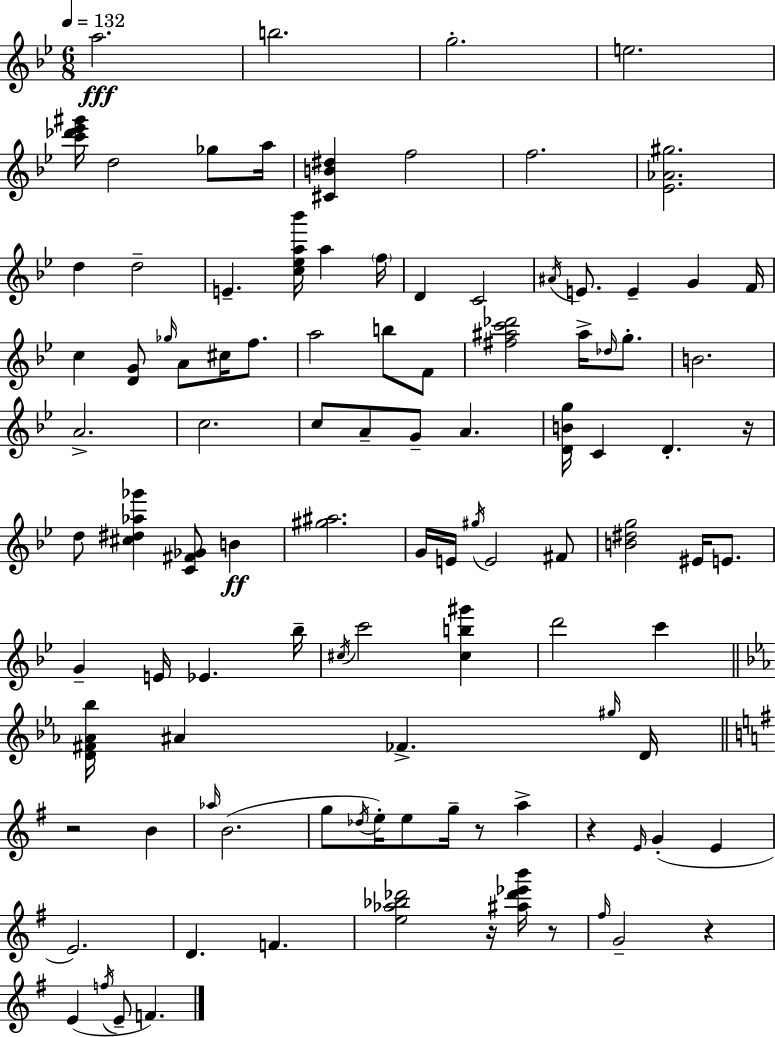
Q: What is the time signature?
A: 6/8